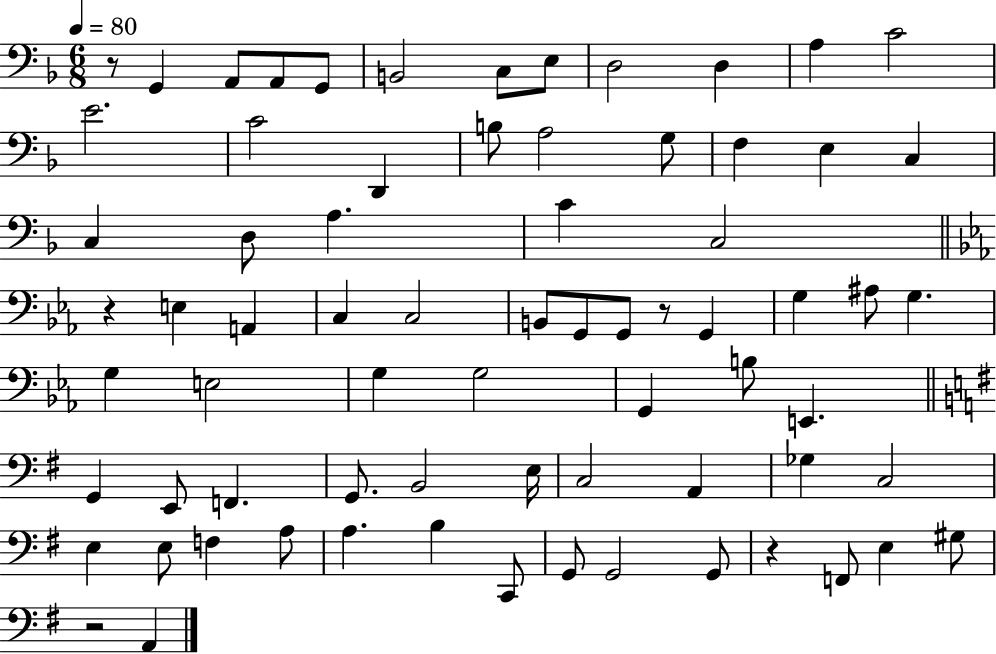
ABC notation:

X:1
T:
M:6/8
L:1/8
Q:1/4=80
K:F clef=bass
z G,,2 A,, A,, G,, | =B,,4 C, E, | D,4 D,2 | A,2 C4 |
E6 | C4 D,,2 | =B, A,4 G, | F,2 E,2 C,2 |
C,2 D, A,3 | C2 C,4 ||
K:Eb clef=bass
z2 =E,2 =A,,2 | C,2 C,4 | =B,, G,, G,, z G,,2 | G,2 ^A, G,3 |
G,2 =E,4 | G,2 G,4 | G,,2 =B, =E,,3 ||
K:G clef=bass
G,,2 E,, =F,,3 | G,,3/2 B,,4 E,/2 | C,4 A,,2 | _G,2 C,4 |
E,2 E, =F,2 A, | A,3 B,2 C,, | G,, G,,4 G,, | z2 =F,, E,2 ^G, |
z4 A,,2 |]